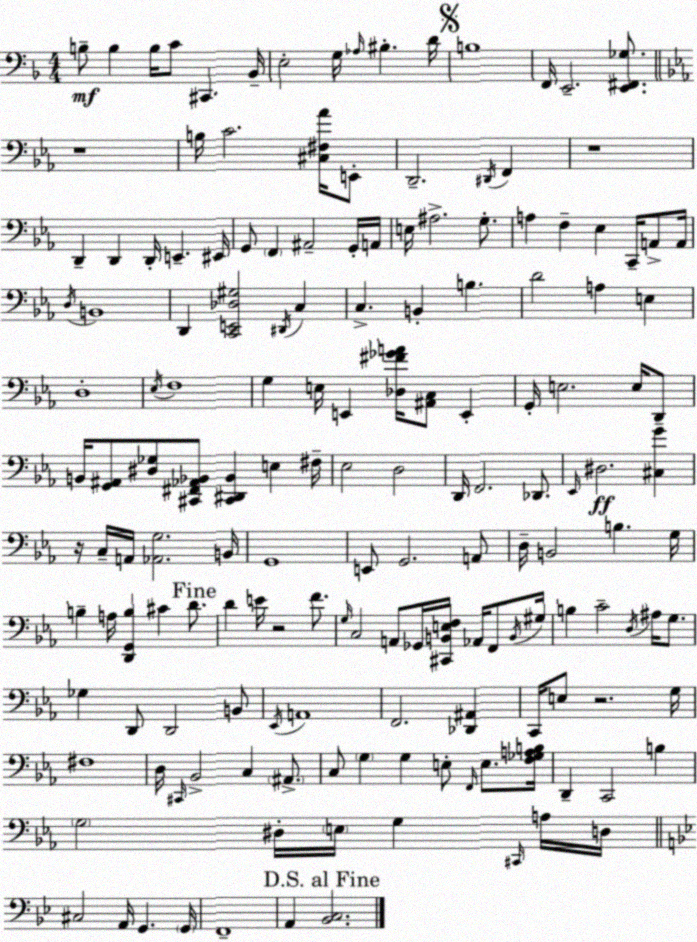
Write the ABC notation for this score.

X:1
T:
M:4/4
L:1/8
K:F clef=bass
!mf!!tenuto!=B, =B,2 =B,/2 C ^C,,3 !tenuto!_B,,/2 | .E,4 G,/2 {_A,/2} .^B,3 D/2 !segno!| =B,8 | F,,/2 !tenuto!E,,6 [E,,^F,,_G,]3/2 ||
K:Eb clef=bass
z8 | =B,/2 C6 [^C,^F,A]/2 .=E,, | !tenuto!D,,6 {/^D,,/2} F,,2 | z8 |
!tenuto!D,,2 D,,2 .D,,/2 !tenuto!=E,,3 ^E,,/2 | G,, F,,2 !tenuto!^A,,4 .G,,/2 =A,,/2 | =E,/2 !accent!^A,6 .G,3/2 | =A,2 !tenuto!F,2 E,2 !tenuto!C,,/2 !accent!=A,, =A,,/2 |
{/D,/2} =B,,8 | D,,2 [C,,=E,,_D,^G,]4 {/^D,,/2} C,2 | !accent!C,3 .=B,,2 =B,3 | D4 =A,2 =E,2 |
.D,8 | {/E,/2} F,8 | G,2 =E,/2 =E,,2 [_D,^F_G=A]/2 [^A,,C,] .=E,,2 | .G,,/2 =E,6 =E,/2 !tenuto!D,, |
=B,,/2 [G,,^A,,] [^D,_G,] [^C,,^F,,_A,,_B,,] [^C,,^D,,_B,,]2 =E,2 !tenuto!^F,/2 | E,4 D,4 | D,,/2 F,,6 _D,,3/2 | {E,,/2} !ff!^D,6 [^C,G]2 |
z/2 !tenuto!C,/2 =A,,/2 [_A,,G,]6 =B,,/2 | G,,8 | =E,, G,,6 =A,, | !tenuto!D,/2 =B,,4 =B,3 G,/2 |
!tenuto!=B,2 =A,/2 [D,,G,,=B,]2 ^C2 D3/2 "^Fine"| D2 =E/2 z4 F3/2 | {G,/2} C,4 =A,, _G,,/2 [^C,,=B,,=E,F,]/2 _A,,/2 F,, {/=B,,/2} ^G,/2 | =B,2 !tenuto!C4 {/D,/2} ^A,/2 G,3/2 |
_G,2 D,, D,,4 =B,, | {/E,,/2} =A,,8 | F,,6 [_D,,^A,,]2 | C,,/2 =E, z6 G,/2 |
^F,8 | D,/2 {^C,,/2} !accent!B,,4 =C,2 !accent!^A,,3/2 | C, G,2 G,2 .=E, {F,,/2} =E,3/2 [F,_G,=A,=B,]/2 | !tenuto!D,,2 C,,4 =B,2 |
G,4 .^D,/2 =E,/2 G,2 {^C,,/2} =A,/2 =D,/2 ||
K:Bb clef=bass
^C,4 A,,/2 G,,3 G,,/2 | !tenuto!F,,8 | A,,2 [B,,C,]6 "^D.S. al Fine"|]